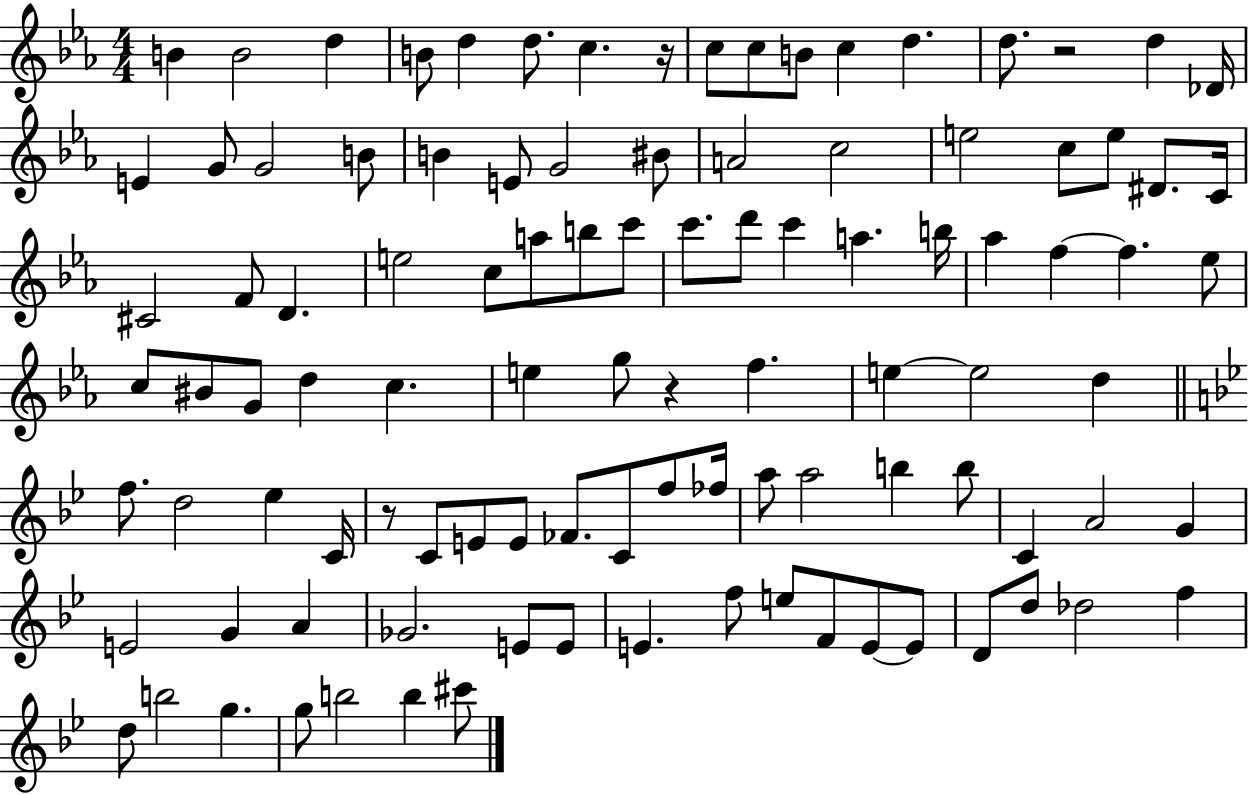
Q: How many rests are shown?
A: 4